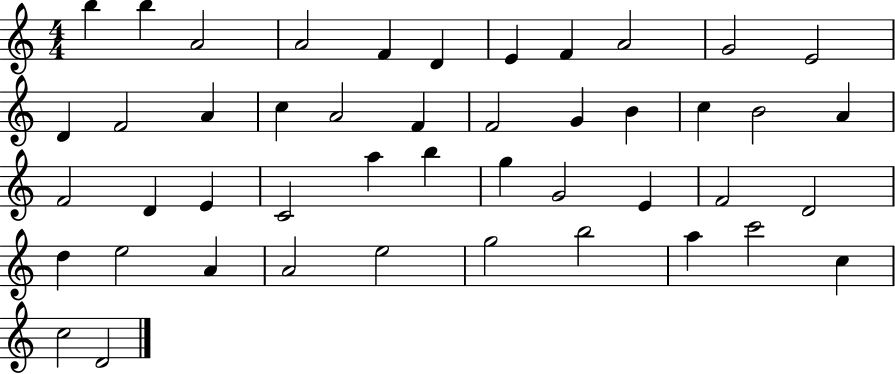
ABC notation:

X:1
T:
M:4/4
L:1/8
K:C
b2 b2 A4 | A4 F2 D2 | E2 F2 A4 | G4 E4 |
D2 F4 A2 | c2 A4 F2 | F4 G2 B2 | c2 B4 A2 |
F4 D2 E2 | C4 a2 b2 | g2 G4 E2 | F4 D4 |
d2 e4 A2 | A4 e4 | g4 b4 | a2 c'4 c2 |
c4 D4 |]